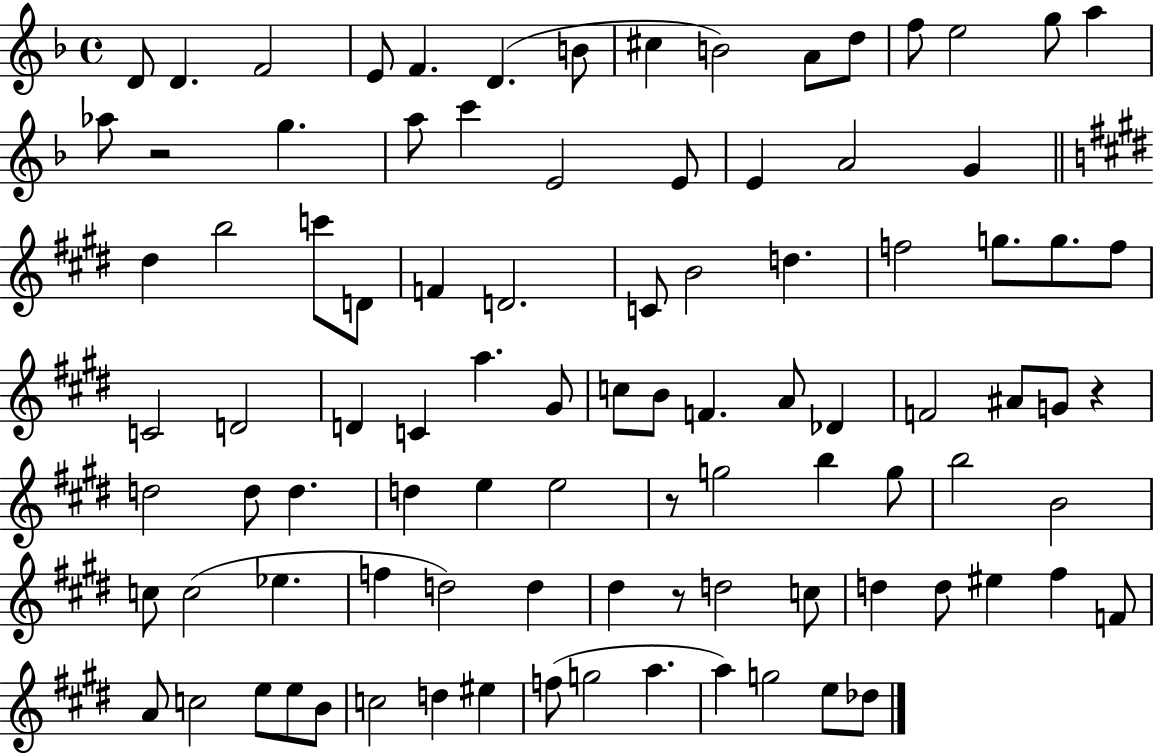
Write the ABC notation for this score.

X:1
T:
M:C
L:1/8
K:F
D D3 F4 | E F3 (D3 =B | ^c2 =B4) A d | f e4 g a2 |
_a z4 g3 | a c'2 E4 E | E2 A4 G2 ||
K:E
d2 b4 =c' =D | =F2 =D6 | =C B4 =d3 | =f4 =g3/2 =g3/2 =f |
=C4 =D4 | =D2 =C2 a3 G | =c B =F3 A _D2 | =F4 ^A =G z2 |
=d4 =d =d3 | =d2 e2 e4 | z =g4 b2 =g | b4 B4 |
=c (=c4 _e3 | =f2 =d4) =d2 | d2 z =d4 =c | =d2 =d ^e2 f2 =F |
A =c4 e e B | =c4 =d2 ^e2 | (=f =g4 a3 | a2) =g4 e _d |]